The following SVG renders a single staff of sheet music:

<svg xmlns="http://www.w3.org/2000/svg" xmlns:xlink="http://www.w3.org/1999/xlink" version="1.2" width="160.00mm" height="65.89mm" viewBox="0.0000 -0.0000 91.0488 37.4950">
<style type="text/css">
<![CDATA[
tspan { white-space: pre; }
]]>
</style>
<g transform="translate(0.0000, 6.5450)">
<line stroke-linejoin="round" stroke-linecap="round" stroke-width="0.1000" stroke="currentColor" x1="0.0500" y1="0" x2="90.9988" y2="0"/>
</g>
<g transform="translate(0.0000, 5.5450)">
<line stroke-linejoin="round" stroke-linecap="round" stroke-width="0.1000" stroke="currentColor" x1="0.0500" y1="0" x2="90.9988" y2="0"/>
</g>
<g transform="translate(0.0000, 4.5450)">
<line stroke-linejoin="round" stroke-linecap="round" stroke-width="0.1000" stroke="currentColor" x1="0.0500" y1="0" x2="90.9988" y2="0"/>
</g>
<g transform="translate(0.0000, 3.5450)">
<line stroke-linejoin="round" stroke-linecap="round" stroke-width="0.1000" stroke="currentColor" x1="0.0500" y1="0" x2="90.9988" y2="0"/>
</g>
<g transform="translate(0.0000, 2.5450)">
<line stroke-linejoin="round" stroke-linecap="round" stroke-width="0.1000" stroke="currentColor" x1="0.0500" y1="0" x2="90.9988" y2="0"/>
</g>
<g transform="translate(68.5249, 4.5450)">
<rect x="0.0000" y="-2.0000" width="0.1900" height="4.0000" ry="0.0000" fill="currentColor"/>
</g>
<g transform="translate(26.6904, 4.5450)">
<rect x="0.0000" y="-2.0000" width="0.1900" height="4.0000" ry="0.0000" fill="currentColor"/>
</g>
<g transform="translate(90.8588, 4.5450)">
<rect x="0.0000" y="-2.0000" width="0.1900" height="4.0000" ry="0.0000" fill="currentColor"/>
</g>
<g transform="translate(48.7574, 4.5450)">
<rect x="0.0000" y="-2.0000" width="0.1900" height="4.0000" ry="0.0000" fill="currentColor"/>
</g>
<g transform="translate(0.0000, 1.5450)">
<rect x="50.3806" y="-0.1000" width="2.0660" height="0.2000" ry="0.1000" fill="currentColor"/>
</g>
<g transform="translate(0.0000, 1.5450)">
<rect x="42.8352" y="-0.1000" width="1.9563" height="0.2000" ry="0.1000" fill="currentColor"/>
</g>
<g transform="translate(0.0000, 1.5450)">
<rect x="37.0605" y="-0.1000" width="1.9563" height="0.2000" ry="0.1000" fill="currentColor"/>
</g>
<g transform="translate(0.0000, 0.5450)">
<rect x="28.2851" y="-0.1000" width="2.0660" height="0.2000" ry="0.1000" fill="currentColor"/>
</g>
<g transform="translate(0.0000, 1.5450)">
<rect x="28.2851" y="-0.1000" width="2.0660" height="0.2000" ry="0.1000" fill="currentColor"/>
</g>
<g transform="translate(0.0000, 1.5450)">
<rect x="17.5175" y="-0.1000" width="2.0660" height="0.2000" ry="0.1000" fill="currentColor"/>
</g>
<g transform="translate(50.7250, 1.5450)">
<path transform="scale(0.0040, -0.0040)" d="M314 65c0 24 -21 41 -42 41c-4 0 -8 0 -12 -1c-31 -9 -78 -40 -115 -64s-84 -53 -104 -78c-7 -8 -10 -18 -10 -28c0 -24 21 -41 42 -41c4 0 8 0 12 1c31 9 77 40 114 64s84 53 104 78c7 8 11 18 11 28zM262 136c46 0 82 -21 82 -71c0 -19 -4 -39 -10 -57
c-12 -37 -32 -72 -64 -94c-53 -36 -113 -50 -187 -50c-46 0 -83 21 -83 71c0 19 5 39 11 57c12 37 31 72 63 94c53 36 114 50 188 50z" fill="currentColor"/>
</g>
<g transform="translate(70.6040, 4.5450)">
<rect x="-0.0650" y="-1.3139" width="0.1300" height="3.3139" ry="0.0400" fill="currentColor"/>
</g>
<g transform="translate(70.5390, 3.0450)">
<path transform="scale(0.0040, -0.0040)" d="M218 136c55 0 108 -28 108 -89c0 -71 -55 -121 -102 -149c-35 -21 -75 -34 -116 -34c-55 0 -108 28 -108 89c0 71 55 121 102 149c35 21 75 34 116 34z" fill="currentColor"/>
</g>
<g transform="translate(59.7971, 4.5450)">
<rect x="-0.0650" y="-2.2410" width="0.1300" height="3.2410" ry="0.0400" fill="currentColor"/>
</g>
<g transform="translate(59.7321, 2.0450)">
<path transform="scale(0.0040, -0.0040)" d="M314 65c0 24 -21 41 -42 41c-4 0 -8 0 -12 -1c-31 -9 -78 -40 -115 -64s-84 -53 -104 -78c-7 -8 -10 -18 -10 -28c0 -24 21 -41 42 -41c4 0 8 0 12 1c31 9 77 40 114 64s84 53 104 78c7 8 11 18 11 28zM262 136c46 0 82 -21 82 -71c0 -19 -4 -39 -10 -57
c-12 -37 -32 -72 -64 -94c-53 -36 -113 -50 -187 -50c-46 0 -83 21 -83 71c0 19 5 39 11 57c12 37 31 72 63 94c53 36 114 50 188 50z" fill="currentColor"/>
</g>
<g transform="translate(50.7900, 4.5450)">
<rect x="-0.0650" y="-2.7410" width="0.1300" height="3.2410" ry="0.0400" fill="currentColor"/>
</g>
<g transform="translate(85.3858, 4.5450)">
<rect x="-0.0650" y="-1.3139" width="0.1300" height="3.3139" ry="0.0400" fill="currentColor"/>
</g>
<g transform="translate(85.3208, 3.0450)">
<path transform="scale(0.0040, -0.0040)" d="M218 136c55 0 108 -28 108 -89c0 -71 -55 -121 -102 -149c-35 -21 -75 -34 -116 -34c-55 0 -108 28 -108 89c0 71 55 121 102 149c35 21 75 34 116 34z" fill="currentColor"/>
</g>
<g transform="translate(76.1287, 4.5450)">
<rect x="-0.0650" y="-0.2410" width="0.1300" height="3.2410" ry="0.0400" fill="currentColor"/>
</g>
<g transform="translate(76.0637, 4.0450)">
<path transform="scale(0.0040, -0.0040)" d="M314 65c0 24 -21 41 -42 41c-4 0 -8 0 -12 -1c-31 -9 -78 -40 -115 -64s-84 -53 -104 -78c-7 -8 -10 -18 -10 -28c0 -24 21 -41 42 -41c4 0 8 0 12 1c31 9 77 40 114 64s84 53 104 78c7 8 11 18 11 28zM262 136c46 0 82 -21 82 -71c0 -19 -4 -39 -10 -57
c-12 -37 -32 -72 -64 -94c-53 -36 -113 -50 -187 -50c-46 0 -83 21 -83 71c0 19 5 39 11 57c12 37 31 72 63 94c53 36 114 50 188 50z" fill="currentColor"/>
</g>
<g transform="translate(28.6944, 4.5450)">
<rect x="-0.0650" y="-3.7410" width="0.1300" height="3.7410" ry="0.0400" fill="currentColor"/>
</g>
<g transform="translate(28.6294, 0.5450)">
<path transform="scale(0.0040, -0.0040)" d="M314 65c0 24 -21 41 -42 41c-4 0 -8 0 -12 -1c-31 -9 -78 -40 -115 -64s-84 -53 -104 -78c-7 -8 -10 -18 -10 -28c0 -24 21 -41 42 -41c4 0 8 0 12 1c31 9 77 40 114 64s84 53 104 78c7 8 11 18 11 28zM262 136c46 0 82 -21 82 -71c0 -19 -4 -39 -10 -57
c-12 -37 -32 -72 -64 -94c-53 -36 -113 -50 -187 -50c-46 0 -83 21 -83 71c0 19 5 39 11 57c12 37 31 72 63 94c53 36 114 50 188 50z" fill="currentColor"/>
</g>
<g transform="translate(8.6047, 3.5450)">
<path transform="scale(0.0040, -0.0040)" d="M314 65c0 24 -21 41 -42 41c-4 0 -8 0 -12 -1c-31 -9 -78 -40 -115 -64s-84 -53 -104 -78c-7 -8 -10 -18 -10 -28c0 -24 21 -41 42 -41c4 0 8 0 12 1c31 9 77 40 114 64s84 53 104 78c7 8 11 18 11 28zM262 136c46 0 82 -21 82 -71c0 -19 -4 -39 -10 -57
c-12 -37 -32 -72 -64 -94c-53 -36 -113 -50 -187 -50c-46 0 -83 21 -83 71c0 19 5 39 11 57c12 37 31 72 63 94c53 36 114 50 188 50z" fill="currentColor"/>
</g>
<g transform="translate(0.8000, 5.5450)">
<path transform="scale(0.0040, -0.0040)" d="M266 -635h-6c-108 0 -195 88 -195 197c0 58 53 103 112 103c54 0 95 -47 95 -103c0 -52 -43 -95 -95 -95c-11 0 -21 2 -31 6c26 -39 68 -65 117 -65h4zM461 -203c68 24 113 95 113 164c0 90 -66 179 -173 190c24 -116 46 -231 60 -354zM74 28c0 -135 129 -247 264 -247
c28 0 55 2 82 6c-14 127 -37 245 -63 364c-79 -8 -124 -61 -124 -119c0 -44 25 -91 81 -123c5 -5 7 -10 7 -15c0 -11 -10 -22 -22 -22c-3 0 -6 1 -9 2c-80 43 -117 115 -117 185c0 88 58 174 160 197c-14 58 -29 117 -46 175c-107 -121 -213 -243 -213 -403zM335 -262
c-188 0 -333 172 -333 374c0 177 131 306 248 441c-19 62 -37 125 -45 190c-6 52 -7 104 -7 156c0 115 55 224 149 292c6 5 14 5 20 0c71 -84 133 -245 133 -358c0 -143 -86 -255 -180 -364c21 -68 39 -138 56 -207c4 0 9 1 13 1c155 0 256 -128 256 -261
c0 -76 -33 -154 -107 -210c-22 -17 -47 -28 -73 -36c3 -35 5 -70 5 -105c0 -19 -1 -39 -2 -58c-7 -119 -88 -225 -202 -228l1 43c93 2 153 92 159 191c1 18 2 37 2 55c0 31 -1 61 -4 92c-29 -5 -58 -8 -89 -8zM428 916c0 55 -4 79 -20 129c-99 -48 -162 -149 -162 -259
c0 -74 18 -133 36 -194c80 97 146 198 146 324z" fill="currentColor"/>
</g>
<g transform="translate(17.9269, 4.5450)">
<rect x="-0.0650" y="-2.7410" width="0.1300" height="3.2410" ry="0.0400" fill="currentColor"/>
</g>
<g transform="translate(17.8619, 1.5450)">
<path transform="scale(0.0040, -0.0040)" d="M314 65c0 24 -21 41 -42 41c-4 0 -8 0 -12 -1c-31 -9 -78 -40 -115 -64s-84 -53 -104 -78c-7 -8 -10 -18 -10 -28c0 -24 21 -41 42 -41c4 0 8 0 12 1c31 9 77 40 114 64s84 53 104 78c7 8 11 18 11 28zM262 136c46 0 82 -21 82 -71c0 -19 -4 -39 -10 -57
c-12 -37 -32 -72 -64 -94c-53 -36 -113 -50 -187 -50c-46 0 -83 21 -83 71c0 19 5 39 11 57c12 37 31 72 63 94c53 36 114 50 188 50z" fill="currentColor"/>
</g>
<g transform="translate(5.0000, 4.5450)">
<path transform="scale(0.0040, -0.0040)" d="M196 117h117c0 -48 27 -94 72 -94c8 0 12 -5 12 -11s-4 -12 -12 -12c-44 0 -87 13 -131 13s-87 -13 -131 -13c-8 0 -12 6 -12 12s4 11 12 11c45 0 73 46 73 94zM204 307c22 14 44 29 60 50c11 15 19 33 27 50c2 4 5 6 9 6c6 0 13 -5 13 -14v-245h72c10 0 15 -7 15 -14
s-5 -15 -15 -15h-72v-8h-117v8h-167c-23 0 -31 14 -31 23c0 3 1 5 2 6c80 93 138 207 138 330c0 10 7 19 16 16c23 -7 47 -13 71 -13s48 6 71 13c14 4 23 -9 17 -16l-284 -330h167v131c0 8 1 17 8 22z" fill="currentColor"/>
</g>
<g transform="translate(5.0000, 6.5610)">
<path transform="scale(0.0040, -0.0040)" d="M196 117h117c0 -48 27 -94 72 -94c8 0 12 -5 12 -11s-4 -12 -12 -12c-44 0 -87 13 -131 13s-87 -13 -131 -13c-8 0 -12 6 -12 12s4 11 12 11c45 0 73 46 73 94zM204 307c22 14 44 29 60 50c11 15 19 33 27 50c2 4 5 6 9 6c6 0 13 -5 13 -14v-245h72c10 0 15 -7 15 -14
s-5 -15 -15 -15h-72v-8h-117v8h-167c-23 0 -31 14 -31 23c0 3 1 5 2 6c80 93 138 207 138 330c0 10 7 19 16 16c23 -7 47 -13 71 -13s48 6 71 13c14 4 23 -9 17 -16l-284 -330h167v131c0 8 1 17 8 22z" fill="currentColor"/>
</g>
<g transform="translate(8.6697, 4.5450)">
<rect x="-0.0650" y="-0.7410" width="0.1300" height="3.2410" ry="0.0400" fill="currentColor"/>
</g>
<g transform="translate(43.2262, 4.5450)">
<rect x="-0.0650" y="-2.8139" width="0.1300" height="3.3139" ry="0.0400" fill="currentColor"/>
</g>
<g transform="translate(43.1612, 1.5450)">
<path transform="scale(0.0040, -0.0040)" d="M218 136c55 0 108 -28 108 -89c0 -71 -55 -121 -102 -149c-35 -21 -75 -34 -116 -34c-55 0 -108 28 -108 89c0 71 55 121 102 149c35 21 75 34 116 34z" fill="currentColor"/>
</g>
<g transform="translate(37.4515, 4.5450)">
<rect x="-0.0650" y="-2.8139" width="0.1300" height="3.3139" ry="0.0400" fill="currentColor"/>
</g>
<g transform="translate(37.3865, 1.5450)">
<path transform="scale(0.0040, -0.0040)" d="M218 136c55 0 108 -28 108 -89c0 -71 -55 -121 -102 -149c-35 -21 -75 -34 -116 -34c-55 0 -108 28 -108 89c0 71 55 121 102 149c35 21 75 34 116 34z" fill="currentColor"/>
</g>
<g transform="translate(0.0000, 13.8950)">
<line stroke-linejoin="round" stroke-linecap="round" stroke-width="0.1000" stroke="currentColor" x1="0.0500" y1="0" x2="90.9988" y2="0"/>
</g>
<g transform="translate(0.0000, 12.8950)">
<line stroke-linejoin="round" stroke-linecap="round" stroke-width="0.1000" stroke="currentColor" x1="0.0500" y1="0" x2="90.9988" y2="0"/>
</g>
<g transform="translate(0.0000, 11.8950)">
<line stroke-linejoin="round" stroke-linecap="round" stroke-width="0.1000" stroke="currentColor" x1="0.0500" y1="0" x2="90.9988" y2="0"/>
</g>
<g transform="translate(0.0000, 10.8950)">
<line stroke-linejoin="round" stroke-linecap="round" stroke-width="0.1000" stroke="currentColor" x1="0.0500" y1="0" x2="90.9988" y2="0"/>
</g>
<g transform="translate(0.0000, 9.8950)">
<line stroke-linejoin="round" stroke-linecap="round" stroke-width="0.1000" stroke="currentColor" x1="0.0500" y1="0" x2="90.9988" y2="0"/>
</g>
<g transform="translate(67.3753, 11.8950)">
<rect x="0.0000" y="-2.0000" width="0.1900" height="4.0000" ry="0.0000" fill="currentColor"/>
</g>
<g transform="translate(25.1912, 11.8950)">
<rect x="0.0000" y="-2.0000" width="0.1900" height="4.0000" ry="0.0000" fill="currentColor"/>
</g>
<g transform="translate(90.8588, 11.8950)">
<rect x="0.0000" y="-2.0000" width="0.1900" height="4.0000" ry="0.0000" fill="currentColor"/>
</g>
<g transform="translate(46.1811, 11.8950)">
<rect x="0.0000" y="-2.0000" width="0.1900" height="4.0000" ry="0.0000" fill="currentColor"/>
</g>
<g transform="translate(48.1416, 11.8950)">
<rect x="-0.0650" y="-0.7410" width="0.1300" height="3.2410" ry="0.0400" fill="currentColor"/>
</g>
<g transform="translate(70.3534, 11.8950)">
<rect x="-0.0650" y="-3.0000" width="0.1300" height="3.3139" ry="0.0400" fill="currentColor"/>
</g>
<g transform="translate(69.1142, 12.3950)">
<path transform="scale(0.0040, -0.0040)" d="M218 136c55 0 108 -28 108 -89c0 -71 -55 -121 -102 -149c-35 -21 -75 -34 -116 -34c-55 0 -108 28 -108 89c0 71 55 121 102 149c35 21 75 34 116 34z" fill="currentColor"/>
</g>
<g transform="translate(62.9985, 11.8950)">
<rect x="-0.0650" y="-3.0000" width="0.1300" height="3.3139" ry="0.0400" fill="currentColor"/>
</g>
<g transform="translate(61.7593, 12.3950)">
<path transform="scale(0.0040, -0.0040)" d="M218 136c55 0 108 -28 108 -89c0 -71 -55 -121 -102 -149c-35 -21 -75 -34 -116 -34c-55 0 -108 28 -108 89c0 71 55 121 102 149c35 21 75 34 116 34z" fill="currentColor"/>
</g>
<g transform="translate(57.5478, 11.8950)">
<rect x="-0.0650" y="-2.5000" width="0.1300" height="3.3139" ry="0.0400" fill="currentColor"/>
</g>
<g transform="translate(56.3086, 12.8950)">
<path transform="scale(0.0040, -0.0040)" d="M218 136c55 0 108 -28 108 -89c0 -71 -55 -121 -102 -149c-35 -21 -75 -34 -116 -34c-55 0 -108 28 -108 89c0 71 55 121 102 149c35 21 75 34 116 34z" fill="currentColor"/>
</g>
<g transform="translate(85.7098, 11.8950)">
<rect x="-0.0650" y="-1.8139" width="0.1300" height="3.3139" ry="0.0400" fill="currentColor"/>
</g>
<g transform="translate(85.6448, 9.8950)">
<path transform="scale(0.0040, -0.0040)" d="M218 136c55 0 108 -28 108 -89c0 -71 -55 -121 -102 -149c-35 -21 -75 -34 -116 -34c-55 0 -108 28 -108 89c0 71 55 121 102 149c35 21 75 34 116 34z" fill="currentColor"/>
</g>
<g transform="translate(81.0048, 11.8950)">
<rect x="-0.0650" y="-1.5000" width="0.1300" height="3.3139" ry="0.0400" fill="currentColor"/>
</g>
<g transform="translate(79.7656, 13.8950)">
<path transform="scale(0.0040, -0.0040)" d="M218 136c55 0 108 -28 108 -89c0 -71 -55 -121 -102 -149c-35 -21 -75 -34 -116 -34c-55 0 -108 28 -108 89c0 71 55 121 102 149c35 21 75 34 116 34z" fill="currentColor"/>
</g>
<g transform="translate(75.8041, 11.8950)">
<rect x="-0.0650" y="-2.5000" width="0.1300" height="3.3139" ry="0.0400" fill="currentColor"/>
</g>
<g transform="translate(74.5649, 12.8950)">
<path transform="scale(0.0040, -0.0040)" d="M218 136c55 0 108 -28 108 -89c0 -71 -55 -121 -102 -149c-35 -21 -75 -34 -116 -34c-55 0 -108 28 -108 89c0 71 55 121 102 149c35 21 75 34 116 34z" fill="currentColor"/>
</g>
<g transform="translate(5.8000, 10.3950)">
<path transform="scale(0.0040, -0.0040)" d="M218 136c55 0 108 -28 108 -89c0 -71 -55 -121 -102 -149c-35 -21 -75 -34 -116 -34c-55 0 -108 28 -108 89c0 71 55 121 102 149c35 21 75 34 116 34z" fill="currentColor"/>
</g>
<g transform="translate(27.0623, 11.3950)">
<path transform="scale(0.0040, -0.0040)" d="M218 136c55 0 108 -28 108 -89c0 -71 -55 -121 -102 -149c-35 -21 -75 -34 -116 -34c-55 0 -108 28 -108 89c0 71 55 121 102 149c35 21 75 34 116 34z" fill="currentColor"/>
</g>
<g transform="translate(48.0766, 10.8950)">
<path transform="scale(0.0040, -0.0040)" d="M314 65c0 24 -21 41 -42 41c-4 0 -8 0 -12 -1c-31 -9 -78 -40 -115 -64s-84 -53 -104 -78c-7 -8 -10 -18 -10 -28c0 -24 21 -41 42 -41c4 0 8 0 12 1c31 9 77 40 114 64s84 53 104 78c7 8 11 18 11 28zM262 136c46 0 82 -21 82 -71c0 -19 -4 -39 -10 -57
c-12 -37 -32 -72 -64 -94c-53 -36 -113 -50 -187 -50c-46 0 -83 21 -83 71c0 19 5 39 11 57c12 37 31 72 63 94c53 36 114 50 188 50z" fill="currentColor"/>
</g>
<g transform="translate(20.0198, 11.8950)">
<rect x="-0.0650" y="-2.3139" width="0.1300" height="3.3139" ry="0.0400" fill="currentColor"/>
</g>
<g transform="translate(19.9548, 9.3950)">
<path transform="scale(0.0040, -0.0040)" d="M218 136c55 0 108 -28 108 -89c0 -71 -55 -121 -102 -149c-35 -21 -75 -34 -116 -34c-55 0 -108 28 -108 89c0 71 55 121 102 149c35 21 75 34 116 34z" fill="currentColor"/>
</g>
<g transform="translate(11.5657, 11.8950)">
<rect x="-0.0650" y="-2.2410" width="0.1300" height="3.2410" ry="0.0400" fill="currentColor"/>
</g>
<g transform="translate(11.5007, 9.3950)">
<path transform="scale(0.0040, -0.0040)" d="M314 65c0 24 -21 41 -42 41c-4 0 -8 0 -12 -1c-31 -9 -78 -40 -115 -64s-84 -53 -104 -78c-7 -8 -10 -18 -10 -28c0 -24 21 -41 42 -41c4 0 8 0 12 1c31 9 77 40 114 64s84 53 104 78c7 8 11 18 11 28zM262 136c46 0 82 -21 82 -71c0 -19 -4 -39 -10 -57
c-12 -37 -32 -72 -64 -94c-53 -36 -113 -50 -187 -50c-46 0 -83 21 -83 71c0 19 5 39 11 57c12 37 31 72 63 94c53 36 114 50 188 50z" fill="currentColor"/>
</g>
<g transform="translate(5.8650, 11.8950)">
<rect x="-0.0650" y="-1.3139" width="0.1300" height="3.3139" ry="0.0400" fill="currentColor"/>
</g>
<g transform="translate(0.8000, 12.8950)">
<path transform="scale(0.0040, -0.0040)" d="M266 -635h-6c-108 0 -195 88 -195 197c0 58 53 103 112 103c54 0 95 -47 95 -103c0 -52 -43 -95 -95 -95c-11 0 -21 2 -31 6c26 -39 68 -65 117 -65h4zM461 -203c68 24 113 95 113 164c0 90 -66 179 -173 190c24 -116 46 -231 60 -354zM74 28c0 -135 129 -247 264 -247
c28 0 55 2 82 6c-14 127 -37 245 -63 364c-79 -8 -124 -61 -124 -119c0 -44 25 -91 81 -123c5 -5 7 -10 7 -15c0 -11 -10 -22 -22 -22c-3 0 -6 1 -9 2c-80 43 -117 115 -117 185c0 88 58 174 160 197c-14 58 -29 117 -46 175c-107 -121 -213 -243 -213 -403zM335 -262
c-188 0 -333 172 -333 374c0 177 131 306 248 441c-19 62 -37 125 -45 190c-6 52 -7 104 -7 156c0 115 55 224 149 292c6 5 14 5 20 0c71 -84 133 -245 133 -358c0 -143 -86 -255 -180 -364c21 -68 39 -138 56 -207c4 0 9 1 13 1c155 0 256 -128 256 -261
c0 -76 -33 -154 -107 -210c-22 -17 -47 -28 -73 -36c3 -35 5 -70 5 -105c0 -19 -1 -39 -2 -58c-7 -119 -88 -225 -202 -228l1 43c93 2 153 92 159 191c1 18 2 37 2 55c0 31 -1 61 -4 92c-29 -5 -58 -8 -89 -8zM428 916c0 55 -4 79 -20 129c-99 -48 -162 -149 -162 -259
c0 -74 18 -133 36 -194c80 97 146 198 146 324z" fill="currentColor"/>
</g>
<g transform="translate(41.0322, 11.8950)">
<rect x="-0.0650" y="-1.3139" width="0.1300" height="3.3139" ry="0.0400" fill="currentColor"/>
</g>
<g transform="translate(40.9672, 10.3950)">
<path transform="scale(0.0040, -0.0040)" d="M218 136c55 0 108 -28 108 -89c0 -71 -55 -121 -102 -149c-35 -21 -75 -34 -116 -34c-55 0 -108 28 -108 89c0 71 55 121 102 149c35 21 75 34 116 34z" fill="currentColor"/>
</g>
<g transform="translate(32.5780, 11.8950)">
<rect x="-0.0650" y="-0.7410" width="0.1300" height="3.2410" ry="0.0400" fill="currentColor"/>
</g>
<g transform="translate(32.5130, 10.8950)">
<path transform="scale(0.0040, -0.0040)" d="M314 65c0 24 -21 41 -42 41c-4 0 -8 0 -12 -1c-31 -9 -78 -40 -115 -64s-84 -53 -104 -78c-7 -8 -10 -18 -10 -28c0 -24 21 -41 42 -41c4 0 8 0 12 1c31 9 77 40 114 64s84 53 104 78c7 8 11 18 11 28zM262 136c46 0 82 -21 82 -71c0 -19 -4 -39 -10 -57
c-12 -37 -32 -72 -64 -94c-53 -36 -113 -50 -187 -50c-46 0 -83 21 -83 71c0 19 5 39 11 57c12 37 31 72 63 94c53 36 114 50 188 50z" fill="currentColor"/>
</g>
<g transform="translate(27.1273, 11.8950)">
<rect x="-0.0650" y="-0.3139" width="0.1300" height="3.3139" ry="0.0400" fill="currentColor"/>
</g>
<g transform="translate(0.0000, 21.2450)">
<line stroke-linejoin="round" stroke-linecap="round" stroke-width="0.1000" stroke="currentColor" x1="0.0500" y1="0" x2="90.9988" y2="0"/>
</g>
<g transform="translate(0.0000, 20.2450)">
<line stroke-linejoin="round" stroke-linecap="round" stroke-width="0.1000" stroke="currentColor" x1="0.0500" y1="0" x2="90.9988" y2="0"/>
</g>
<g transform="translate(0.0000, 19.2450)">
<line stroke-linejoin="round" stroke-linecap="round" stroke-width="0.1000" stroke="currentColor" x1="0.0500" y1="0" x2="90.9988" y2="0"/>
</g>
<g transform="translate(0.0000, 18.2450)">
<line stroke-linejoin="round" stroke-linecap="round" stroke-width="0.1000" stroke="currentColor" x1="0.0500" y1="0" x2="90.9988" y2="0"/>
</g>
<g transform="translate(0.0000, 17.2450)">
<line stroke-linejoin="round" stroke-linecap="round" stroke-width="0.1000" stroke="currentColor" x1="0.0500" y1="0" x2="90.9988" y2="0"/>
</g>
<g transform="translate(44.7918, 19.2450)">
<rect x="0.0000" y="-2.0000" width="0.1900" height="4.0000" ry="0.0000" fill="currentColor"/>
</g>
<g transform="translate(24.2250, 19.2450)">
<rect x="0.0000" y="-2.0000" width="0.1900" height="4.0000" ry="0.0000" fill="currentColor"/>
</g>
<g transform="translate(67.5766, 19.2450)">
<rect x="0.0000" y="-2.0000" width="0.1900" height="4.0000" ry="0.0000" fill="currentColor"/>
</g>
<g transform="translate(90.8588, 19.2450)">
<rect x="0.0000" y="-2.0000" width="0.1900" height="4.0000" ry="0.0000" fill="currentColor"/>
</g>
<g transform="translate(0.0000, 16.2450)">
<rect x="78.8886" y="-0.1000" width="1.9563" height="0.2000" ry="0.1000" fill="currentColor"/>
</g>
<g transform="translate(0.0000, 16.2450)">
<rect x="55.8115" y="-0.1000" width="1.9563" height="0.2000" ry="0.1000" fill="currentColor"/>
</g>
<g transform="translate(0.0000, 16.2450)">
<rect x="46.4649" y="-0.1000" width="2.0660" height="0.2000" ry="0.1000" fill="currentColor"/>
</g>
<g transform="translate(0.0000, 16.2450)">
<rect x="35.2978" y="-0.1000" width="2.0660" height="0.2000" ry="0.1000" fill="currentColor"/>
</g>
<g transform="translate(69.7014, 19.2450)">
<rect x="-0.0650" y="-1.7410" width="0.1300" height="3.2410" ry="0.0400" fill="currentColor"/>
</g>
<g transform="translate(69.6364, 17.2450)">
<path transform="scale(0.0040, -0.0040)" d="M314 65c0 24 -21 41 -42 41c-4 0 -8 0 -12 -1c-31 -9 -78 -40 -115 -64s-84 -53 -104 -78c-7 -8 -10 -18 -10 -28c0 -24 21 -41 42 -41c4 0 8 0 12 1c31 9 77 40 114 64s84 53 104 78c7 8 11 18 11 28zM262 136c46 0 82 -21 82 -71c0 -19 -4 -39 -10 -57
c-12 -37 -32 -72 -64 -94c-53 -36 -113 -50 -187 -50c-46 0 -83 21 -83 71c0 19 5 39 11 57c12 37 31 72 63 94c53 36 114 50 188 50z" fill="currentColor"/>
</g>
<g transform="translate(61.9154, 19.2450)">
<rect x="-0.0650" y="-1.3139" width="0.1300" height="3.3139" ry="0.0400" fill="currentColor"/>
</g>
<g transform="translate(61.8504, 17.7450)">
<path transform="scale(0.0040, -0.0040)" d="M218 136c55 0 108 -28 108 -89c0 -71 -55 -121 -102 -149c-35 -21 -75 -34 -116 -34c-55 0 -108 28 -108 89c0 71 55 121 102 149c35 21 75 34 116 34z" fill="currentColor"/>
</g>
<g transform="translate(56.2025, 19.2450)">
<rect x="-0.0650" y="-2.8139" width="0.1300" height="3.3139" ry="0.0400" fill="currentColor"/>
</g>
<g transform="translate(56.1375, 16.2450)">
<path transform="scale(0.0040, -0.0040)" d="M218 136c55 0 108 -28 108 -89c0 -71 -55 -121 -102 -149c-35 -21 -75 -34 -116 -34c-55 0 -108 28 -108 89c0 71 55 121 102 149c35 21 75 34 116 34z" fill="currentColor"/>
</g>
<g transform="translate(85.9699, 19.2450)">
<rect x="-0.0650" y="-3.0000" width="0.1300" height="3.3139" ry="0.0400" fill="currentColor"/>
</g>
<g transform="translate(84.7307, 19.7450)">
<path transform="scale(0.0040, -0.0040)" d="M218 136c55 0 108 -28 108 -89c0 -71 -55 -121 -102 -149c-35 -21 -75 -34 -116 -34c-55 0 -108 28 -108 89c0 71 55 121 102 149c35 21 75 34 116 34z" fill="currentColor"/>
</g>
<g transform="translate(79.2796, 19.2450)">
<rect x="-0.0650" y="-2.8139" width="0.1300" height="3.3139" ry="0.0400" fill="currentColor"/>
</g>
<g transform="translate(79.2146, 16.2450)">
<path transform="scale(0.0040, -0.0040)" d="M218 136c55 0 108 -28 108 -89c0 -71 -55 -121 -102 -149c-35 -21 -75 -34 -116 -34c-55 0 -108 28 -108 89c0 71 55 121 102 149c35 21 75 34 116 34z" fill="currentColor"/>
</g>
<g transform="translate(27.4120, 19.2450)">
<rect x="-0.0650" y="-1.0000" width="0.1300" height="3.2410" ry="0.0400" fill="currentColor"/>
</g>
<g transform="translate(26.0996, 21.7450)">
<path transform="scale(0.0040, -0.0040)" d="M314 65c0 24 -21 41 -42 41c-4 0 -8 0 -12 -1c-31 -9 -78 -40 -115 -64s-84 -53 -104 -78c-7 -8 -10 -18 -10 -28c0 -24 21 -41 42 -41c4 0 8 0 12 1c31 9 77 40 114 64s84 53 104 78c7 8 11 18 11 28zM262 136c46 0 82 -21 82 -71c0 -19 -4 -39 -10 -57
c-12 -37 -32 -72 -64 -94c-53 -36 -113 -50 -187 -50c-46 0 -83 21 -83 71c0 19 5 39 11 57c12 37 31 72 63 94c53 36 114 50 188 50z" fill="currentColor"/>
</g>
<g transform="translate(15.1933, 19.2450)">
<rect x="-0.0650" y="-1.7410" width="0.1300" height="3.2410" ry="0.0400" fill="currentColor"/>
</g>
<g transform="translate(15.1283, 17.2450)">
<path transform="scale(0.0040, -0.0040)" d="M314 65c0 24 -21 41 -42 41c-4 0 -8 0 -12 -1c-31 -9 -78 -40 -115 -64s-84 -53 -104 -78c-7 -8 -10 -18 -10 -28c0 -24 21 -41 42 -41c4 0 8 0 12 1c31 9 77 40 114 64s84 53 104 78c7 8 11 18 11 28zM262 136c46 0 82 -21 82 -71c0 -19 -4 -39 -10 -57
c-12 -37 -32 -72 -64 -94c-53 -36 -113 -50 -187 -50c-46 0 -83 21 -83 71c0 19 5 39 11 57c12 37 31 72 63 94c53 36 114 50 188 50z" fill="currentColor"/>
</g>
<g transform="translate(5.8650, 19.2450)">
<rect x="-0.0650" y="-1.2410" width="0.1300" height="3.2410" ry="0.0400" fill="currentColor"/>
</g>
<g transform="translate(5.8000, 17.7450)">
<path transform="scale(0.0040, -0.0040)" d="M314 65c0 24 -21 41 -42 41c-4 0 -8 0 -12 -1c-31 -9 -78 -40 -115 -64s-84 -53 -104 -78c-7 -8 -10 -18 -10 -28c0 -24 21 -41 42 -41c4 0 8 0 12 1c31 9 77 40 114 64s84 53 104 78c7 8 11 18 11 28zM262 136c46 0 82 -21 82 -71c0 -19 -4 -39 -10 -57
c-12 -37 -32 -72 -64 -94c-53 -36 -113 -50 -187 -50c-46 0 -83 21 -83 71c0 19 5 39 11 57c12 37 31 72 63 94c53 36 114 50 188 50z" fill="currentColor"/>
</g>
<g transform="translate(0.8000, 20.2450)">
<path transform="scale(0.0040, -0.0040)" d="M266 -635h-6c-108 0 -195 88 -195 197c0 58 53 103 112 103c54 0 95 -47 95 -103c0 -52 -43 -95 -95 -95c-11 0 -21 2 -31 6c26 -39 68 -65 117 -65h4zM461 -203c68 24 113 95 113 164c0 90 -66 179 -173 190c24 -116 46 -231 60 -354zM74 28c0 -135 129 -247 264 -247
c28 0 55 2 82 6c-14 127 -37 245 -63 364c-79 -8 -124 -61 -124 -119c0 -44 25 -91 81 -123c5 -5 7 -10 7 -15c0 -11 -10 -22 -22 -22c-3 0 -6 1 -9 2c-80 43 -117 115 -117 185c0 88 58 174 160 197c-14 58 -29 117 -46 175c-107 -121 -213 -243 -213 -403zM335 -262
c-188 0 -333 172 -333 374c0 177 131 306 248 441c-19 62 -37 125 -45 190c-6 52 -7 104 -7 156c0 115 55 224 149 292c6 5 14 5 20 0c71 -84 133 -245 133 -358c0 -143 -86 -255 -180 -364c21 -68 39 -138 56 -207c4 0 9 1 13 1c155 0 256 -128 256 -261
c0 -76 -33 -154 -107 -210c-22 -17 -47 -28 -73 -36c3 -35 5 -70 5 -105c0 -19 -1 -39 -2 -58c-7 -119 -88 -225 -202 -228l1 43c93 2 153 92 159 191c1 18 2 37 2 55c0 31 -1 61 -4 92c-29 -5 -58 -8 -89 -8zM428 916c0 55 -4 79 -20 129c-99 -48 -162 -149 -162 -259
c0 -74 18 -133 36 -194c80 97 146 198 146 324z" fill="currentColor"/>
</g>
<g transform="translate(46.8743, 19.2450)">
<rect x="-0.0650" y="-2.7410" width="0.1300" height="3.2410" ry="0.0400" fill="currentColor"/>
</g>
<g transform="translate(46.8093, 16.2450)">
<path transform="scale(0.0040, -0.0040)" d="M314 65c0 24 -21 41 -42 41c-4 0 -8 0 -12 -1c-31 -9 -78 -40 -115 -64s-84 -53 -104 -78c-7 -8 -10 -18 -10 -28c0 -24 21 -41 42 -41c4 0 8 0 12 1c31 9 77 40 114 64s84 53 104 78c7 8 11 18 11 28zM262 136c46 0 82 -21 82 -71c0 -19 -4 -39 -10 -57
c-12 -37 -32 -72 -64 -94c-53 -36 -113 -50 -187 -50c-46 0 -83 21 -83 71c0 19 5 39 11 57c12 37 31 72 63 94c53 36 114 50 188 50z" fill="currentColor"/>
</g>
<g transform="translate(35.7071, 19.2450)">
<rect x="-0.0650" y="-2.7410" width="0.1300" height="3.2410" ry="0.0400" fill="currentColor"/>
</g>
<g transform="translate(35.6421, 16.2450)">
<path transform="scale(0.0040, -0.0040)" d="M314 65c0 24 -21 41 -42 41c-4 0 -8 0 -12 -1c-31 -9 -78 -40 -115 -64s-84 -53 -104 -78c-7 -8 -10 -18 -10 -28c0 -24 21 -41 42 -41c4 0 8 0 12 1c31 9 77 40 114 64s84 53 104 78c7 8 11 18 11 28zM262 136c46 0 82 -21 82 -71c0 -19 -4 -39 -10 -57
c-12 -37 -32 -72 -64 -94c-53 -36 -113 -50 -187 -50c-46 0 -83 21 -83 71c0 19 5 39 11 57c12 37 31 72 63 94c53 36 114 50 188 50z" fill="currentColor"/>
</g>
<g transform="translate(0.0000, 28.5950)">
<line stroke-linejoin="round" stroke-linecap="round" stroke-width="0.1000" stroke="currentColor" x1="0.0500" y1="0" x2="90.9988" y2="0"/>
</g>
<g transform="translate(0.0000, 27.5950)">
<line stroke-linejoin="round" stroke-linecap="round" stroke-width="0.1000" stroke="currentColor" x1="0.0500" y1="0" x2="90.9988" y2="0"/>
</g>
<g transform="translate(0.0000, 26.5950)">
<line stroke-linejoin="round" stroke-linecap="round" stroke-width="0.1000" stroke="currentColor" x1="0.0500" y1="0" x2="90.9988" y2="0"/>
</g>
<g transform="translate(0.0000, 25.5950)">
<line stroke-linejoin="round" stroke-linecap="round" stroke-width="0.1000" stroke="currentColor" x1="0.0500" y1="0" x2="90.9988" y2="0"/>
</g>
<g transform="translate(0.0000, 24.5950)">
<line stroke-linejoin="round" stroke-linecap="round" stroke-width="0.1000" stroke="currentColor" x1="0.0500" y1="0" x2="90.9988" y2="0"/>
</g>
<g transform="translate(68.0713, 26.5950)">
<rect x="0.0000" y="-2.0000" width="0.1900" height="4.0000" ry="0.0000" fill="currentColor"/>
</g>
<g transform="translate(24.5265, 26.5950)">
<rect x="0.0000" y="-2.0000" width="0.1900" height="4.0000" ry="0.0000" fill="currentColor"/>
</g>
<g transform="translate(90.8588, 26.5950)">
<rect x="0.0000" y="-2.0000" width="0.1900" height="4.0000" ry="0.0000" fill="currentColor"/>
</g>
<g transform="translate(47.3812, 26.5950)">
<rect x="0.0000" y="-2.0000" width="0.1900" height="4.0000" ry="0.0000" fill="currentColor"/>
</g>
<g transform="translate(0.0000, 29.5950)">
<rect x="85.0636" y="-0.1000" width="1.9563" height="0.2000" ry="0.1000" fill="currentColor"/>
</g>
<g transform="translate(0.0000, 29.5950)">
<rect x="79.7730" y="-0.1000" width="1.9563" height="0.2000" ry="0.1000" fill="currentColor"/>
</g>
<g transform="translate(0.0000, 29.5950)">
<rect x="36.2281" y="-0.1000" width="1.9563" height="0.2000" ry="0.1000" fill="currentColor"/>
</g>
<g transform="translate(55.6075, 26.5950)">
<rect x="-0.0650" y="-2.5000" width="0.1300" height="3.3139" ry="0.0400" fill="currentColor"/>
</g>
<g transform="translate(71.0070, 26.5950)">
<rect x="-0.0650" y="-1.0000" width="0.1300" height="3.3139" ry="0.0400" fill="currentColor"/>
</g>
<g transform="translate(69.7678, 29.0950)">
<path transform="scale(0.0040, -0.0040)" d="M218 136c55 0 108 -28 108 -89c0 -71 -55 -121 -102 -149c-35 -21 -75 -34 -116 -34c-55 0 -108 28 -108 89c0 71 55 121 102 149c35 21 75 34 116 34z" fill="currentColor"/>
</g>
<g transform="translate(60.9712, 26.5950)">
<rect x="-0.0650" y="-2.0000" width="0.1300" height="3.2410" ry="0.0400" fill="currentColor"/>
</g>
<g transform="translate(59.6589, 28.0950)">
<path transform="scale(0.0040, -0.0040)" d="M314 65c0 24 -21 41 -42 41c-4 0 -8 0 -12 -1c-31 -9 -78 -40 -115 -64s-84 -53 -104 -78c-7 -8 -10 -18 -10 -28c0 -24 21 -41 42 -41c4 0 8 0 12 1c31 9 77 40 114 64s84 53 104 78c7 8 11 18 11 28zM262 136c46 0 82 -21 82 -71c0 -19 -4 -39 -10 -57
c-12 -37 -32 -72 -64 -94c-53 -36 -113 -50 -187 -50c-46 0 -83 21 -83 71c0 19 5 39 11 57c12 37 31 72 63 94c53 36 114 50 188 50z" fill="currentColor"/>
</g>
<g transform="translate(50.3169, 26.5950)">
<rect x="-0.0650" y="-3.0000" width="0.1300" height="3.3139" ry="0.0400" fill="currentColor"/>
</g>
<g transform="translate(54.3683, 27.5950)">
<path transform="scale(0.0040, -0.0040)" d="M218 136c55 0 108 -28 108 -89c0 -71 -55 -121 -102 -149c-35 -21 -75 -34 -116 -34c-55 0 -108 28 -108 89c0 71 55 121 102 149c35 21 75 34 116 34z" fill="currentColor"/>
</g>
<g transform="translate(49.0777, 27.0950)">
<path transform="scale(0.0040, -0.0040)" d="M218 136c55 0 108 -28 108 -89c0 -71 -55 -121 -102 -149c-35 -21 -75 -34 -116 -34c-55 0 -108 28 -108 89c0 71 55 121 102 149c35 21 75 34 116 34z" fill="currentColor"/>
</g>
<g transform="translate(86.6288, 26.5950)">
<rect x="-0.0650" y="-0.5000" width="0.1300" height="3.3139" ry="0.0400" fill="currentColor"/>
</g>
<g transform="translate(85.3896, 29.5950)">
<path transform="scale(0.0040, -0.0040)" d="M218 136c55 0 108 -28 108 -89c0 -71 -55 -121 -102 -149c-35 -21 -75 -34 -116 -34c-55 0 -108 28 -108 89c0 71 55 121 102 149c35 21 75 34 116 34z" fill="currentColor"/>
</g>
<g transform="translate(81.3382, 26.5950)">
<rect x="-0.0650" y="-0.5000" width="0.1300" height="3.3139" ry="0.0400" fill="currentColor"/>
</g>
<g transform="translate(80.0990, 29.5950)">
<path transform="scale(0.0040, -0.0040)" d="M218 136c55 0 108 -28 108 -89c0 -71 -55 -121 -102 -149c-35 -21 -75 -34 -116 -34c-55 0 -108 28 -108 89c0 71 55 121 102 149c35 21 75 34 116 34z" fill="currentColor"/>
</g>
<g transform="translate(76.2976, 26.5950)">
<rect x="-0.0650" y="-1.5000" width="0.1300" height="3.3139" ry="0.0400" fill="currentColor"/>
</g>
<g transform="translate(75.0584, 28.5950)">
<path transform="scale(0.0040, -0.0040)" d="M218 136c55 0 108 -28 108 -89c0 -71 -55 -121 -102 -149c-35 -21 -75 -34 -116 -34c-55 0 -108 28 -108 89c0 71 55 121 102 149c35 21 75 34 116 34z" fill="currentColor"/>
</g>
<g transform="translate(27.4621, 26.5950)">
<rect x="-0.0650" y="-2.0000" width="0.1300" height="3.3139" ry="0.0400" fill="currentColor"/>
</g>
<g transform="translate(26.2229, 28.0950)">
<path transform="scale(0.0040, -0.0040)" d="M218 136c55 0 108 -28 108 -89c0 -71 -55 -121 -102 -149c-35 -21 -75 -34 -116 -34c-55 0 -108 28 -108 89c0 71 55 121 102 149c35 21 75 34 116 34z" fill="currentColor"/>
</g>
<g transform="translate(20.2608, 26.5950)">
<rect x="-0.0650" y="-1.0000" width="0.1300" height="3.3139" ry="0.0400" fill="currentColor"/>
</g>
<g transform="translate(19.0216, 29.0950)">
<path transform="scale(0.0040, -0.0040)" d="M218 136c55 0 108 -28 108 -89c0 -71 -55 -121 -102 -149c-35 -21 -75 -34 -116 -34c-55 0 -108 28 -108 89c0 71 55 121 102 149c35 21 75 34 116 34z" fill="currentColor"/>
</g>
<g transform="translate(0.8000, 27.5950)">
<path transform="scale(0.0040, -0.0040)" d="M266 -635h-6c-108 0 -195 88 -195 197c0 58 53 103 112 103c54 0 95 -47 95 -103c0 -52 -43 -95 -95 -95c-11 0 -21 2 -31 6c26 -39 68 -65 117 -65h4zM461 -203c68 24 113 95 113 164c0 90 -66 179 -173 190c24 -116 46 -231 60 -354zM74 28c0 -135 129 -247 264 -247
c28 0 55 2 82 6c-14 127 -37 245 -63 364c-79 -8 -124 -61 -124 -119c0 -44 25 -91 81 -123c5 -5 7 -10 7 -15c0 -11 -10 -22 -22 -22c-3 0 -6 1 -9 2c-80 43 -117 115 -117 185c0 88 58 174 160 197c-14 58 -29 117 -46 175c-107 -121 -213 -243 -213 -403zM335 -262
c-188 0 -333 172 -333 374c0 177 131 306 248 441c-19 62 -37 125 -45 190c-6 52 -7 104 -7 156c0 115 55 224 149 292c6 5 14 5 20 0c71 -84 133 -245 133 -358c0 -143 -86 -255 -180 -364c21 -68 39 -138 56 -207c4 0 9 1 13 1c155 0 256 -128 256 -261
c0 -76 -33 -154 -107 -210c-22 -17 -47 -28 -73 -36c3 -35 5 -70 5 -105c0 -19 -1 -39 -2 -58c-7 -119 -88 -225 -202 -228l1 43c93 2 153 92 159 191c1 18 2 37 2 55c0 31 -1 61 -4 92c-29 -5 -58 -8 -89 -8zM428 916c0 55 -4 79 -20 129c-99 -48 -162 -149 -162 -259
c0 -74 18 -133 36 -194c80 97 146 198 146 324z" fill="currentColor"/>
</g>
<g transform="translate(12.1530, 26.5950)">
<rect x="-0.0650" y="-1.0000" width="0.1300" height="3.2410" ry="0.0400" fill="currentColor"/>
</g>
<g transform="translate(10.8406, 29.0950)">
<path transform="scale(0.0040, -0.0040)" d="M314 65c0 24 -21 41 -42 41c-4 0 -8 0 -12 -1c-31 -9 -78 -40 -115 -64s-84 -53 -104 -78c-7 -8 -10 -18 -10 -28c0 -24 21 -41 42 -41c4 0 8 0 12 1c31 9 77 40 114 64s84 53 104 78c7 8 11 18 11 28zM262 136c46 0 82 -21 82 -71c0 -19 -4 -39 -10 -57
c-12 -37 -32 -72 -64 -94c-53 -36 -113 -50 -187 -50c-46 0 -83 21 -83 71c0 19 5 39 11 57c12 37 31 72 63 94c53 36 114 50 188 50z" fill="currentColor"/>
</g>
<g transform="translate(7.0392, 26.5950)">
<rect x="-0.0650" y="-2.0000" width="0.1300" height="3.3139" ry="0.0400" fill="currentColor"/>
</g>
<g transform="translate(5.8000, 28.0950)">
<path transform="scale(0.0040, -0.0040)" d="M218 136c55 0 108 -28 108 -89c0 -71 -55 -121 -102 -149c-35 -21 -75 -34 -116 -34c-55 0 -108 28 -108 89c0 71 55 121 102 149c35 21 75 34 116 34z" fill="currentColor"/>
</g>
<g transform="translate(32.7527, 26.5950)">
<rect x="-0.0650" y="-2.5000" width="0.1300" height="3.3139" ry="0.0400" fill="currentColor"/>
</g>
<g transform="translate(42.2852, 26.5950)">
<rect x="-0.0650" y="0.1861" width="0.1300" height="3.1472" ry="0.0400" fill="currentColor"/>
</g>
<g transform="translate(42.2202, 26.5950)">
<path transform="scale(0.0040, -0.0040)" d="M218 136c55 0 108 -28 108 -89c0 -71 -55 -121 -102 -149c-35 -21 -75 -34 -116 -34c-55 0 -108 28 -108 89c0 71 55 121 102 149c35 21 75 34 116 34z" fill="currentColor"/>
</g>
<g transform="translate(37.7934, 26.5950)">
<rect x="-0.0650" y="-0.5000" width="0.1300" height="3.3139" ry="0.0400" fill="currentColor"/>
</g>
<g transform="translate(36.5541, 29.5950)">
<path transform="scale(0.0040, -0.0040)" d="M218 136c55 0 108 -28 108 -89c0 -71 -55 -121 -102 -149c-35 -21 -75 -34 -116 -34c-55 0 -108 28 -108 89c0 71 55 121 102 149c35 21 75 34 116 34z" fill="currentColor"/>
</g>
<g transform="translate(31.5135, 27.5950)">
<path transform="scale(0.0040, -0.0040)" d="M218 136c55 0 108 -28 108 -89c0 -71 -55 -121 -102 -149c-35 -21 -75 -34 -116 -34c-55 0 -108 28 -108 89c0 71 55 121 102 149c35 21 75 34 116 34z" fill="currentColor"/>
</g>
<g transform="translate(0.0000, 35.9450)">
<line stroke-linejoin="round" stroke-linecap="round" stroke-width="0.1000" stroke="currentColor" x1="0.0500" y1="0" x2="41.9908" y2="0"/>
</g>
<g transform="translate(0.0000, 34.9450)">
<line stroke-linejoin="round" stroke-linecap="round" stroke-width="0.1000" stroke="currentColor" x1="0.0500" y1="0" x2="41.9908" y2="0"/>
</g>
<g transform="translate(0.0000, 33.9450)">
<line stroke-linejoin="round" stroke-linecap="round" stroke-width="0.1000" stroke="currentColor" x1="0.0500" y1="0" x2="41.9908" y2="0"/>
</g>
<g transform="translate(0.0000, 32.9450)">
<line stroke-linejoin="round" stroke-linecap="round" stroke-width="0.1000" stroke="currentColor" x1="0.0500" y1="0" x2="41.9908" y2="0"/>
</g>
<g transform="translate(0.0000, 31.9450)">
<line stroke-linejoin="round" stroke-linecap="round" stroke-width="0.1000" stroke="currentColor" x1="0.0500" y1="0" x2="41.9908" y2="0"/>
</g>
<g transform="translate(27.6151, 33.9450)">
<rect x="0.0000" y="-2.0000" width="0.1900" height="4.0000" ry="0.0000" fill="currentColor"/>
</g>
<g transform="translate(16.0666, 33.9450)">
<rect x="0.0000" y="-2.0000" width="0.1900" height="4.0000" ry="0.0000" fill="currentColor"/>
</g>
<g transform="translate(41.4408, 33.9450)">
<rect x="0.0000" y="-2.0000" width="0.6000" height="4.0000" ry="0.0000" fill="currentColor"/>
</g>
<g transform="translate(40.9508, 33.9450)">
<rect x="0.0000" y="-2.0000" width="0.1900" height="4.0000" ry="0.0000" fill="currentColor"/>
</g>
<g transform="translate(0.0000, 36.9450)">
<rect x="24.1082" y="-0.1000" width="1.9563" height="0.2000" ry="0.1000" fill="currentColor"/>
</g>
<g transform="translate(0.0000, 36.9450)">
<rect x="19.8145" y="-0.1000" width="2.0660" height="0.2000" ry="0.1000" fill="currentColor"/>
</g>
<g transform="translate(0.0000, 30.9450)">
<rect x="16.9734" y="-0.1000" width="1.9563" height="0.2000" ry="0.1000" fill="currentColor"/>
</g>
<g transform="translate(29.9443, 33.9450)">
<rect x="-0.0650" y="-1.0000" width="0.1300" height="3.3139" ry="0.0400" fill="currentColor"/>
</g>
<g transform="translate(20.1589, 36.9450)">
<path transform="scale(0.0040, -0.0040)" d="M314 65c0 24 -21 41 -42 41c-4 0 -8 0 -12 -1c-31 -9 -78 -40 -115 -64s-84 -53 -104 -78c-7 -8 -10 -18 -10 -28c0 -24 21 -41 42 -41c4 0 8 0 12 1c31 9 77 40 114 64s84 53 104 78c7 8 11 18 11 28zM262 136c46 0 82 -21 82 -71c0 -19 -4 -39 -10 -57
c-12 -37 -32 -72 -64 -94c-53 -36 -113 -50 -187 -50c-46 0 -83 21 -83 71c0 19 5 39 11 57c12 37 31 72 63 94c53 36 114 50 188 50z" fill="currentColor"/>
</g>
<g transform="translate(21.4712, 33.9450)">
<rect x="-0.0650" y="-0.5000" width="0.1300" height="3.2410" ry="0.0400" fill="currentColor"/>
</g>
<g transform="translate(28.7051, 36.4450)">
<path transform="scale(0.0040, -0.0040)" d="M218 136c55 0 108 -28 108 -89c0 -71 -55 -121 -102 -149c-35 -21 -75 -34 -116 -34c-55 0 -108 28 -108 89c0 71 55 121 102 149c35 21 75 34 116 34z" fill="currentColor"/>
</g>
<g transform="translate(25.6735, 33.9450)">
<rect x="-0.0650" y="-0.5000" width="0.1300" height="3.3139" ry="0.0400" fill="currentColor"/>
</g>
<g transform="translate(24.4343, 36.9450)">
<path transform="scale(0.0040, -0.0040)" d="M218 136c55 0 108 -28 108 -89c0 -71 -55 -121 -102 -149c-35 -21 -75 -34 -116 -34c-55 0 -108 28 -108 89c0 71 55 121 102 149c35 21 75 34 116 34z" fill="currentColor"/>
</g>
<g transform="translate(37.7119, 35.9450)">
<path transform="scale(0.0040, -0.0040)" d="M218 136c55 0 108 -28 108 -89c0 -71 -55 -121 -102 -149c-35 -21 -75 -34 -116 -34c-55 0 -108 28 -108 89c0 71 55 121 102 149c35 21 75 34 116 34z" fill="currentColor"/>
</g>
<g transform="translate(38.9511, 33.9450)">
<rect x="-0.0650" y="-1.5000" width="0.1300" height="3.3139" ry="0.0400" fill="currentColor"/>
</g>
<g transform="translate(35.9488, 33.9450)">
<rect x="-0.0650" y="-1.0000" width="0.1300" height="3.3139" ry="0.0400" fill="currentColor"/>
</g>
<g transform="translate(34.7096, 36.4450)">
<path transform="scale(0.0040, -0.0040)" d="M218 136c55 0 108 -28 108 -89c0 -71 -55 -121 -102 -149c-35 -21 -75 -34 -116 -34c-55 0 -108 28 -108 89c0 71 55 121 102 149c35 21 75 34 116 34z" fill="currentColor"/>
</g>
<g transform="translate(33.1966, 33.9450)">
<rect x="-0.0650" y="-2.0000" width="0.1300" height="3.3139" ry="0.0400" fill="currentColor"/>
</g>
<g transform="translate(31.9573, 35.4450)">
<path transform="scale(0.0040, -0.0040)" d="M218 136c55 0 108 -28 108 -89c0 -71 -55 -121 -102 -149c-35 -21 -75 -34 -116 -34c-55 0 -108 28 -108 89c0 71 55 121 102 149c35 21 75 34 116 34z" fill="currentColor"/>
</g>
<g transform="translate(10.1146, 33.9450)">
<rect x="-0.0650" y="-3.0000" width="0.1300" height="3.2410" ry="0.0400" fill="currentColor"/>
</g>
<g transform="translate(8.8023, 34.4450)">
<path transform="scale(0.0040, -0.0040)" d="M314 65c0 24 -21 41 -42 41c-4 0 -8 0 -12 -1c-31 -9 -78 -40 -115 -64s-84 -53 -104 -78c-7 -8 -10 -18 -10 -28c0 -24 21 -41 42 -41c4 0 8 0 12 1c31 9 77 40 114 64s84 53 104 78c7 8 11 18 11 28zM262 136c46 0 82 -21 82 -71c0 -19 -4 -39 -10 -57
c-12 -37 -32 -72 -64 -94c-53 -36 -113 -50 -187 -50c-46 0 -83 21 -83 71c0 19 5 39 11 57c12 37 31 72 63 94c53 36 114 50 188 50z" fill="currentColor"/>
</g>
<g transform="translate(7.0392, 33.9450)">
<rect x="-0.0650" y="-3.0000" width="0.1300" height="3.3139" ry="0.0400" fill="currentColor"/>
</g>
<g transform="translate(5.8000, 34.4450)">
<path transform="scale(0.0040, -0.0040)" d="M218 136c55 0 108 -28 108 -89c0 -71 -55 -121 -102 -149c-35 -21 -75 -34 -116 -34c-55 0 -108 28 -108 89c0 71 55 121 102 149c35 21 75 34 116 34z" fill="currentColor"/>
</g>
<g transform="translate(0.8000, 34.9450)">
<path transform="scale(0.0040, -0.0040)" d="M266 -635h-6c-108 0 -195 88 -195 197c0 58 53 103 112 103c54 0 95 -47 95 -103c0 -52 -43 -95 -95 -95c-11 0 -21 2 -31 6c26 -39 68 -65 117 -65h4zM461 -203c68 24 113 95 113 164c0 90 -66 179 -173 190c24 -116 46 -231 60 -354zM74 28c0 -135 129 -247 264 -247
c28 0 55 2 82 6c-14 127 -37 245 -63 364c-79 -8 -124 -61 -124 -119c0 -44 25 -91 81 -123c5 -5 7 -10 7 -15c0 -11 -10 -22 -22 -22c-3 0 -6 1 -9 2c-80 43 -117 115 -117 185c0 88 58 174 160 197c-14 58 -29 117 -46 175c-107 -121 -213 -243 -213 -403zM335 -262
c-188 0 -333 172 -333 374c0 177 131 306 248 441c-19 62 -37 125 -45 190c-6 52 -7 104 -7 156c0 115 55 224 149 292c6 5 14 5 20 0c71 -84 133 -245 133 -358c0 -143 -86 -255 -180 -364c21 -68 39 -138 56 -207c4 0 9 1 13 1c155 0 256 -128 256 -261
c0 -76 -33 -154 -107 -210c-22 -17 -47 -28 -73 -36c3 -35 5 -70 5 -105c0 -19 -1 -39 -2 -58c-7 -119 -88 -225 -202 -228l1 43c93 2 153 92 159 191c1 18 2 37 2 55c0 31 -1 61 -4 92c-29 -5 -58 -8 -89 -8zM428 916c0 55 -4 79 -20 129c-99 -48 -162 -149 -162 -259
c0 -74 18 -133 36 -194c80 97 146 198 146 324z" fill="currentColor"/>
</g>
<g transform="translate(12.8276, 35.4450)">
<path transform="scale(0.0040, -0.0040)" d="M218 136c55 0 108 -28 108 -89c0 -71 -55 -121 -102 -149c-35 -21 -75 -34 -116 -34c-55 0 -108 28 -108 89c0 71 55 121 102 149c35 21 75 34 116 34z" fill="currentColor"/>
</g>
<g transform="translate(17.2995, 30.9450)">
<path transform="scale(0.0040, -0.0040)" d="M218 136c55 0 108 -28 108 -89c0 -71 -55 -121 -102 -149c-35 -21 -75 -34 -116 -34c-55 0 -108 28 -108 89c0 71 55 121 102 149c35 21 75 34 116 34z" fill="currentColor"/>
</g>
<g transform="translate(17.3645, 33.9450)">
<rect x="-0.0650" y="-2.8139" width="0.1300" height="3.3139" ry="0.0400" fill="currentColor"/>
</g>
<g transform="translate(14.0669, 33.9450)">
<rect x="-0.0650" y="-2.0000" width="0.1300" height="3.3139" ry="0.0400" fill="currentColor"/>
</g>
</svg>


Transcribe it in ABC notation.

X:1
T:
M:4/4
L:1/8
K:C
d4 a4 | c'4 a2 a2 | a4 g4 | e2 c4 e2 |
e2 g4 g2 | c2 d4 e2 | d4 G2 A2 | A2 G2 E2 f2 |
e4 f4 | D4 a4 | a4 a2 e2 | f4 a2 A2 |
F2 D4 D2 | F2 G2 C2 B2 | A2 G2 F4 | D2 E2 C2 C2 |
A2 A4 F2 | a2 C4 C2 | D2 F2 D2 E2 |]